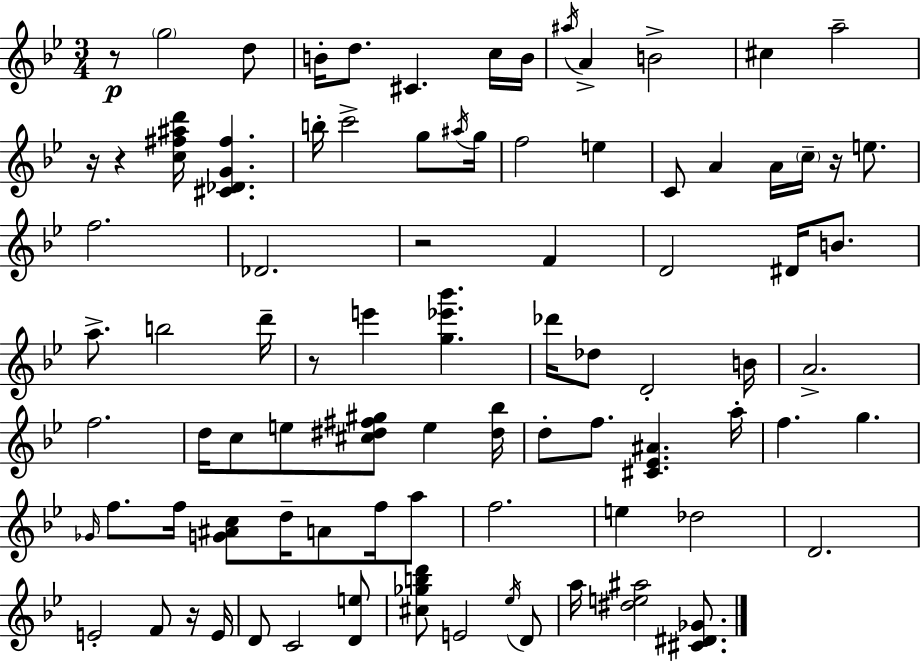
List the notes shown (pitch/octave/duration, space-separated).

R/e G5/h D5/e B4/s D5/e. C#4/q. C5/s B4/s {A#5/s} A4/q B4/h C#5/q A5/h R/s R/q [C5,F#5,A#5,D6]/s [C#4,Db4,G4,F#5]/q. B5/s C6/h G5/e {A#5/s} G5/s F5/h E5/q C4/e A4/q A4/s C5/s R/s E5/e. F5/h. Db4/h. R/h F4/q D4/h D#4/s B4/e. A5/e. B5/h D6/s R/e E6/q [G5,Eb6,Bb6]/q. Db6/s Db5/e D4/h B4/s A4/h. F5/h. D5/s C5/e E5/e [C#5,D#5,F#5,G#5]/e E5/q [D#5,Bb5]/s D5/e F5/e. [C#4,Eb4,A#4]/q. A5/s F5/q. G5/q. {Gb4/s} F5/e. F5/s [G4,A#4,C5]/e D5/s A4/e F5/s A5/e F5/h. E5/q Db5/h D4/h. E4/h F4/e R/s E4/s D4/e C4/h [D4,E5]/e [C#5,Gb5,B5,D6]/e E4/h {Eb5/s} D4/e A5/s [D#5,E5,A#5]/h [C#4,D#4,Gb4]/e.